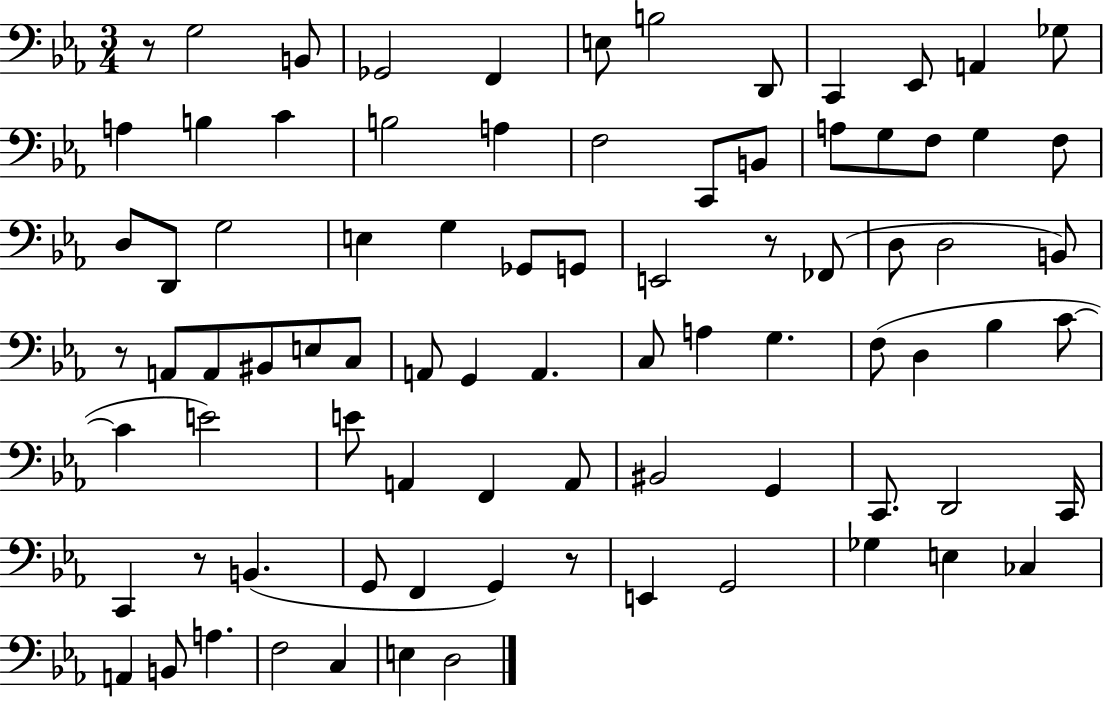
X:1
T:
M:3/4
L:1/8
K:Eb clef=bass
z G,4 =B,, | _G,,4 F,,2 | =E, =B,4 D,, | C,,2 E,, =A,,2 _G, |
=A,2 =B,2 C2 | =B,4 =A,2 | F,4 C,, =B,, | =A, G, F, G,2 F, |
D, D,, G,4 | =E,2 G,2 _G,, =G,, | =E,,4 z (_F,, | D, D,4 =B,,) |
z =A,, =A,, ^B,, =E, C, | =A,, G,,2 =A,,3 | C, =A,2 G,3 | (F, D,2 B,2 C- |
C2 =E4) | =E =A,,2 F,,2 =A,, | ^B,,4 G,,2 | C,,3/2 D,,4 C,,/2 |
C,,2 z (=B,,3 | G,, F,,2 G,,2) z | =E,,2 G,,4 | _G,2 =E,2 _C,2 |
=A,,2 =B,, =A,3 | F,4 C,2 | =E,2 D,4 |]